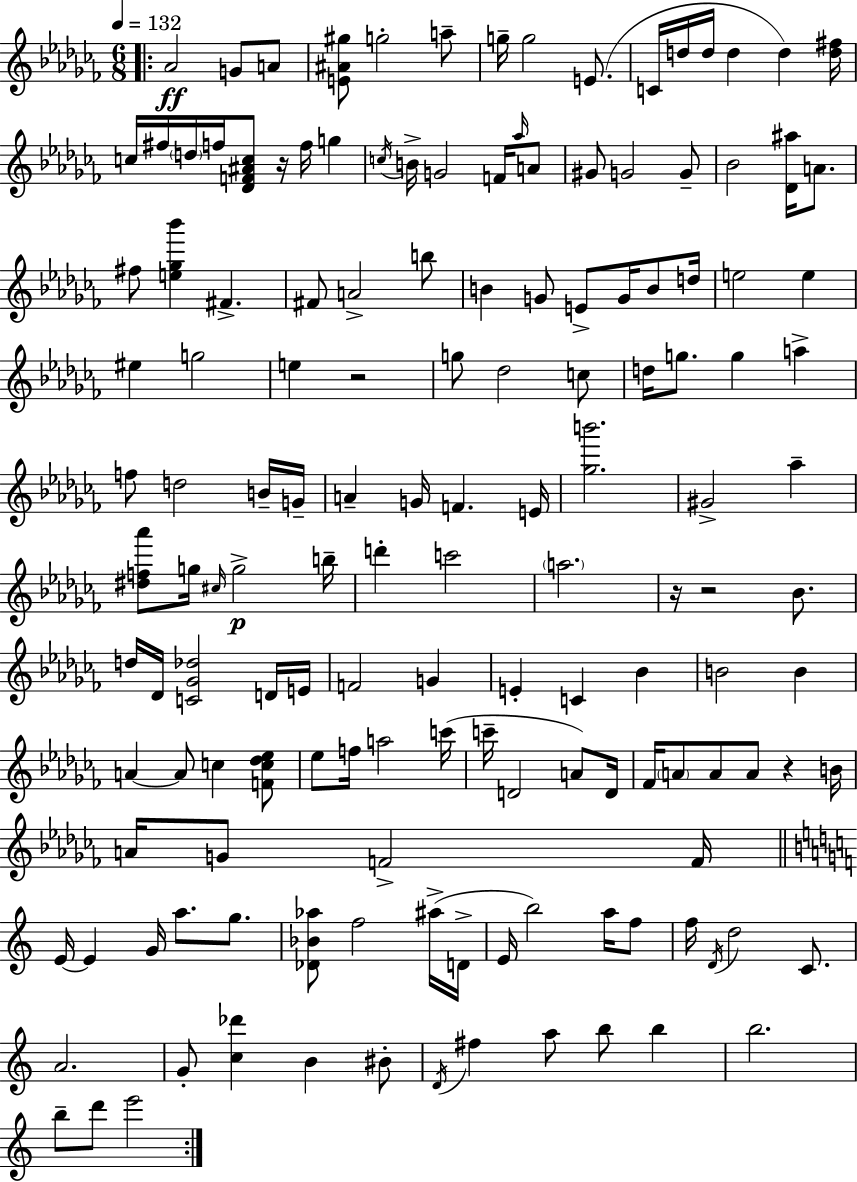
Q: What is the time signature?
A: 6/8